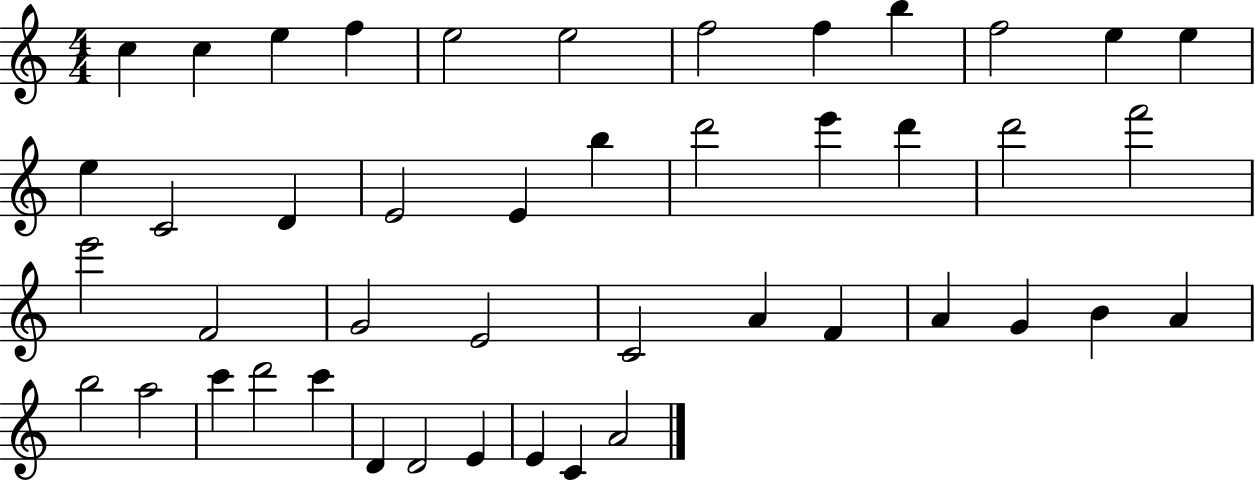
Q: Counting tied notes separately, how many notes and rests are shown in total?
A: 45